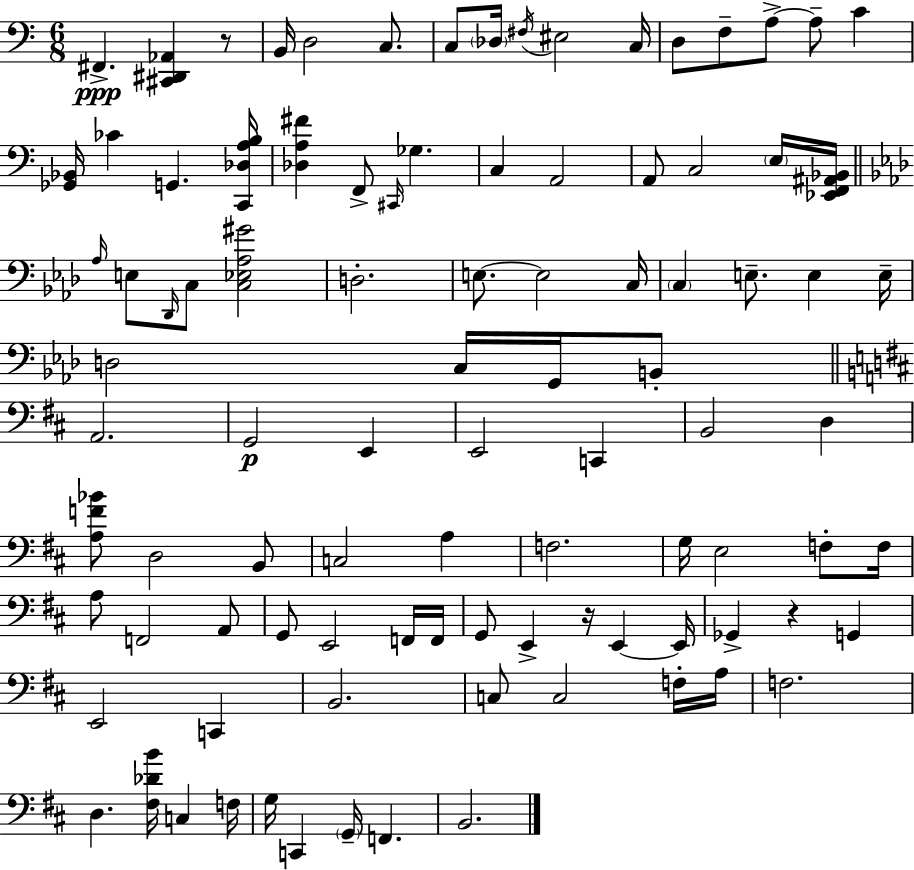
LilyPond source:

{
  \clef bass
  \numericTimeSignature
  \time 6/8
  \key a \minor
  fis,4.->\ppp <cis, dis, aes,>4 r8 | b,16 d2 c8. | c8 \parenthesize des16 \acciaccatura { fis16 } eis2 c16 | d8 f8-- a8->~ a8-- c'4 | \break <ges, bes,>16 ces'4 g,4. <c, des a b>16 | <des a fis'>4 f,8-> \grace { cis,16 } ges4. | c4 a,2 | a,8 c2 \parenthesize e16 <ees, f, ais, bes,>16 | \break \bar "||" \break \key aes \major \grace { aes16 } e8 \grace { des,16 } c8 <c ees aes gis'>2 | d2.-. | e8.~ e2 c16 | \parenthesize c4 e8.-- e4 e16-- | \break d2 c16 g,16 b,8-. | \bar "||" \break \key b \minor a,2. | g,2\p e,4 | e,2 c,4 | b,2 d4 | \break <a f' bes'>8 d2 b,8 | c2 a4 | f2. | g16 e2 f8-. f16 | \break a8 f,2 a,8 | g,8 e,2 f,16 f,16 | g,8 e,4-> r16 e,4~ e,16 | ges,4-> r4 g,4 | \break e,2 c,4 | b,2. | c8 c2 f16-. a16 | f2. | \break d4. <fis des' b'>16 c4 f16 | g16 c,4 \parenthesize g,16-- f,4. | b,2. | \bar "|."
}